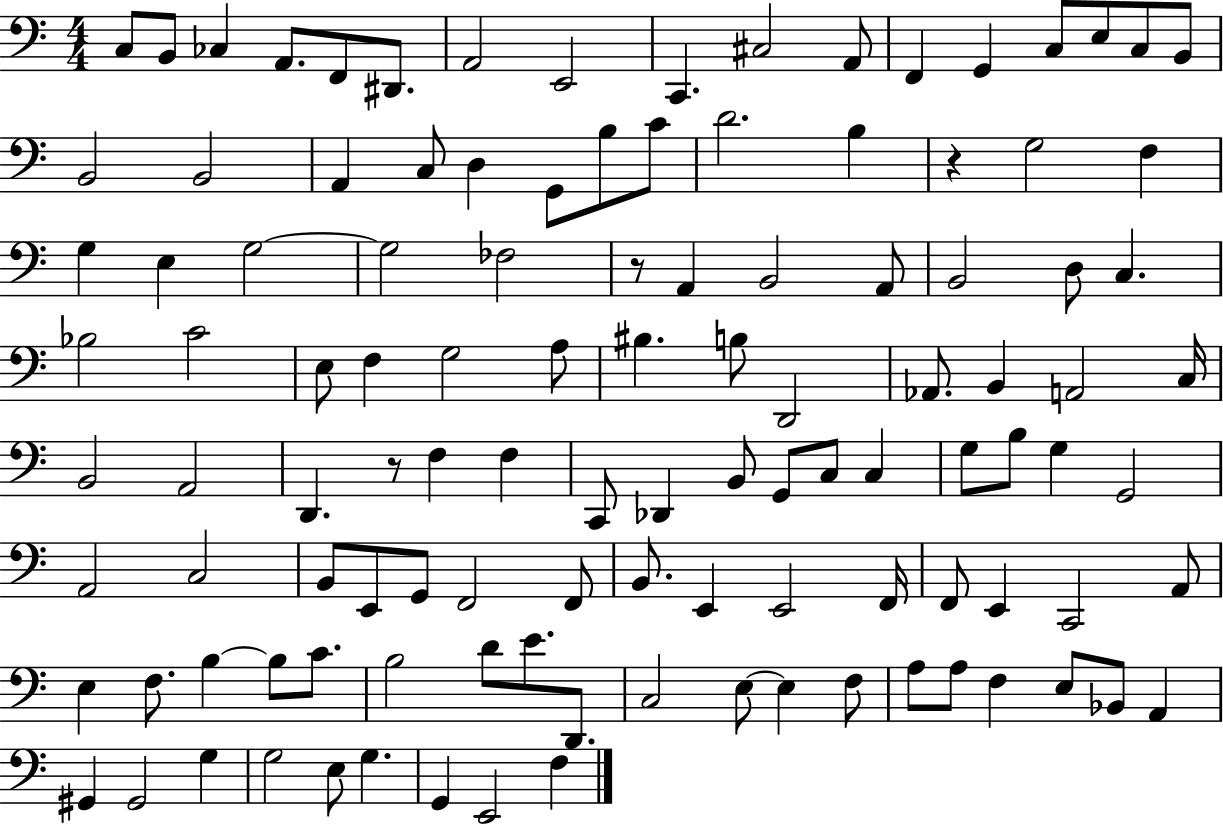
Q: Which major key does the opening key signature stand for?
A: C major